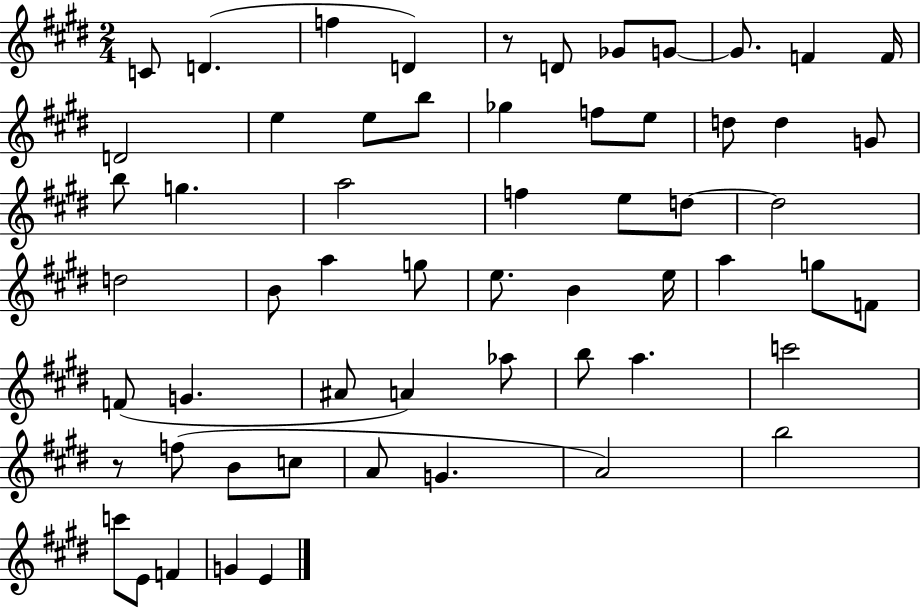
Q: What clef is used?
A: treble